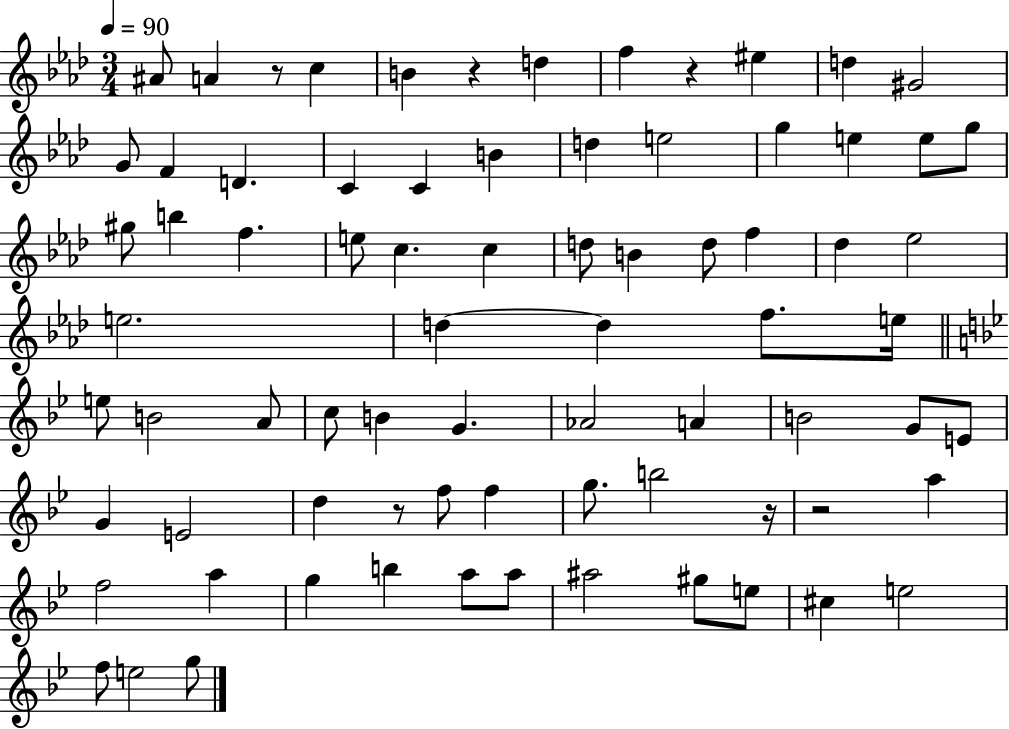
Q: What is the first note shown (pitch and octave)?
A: A#4